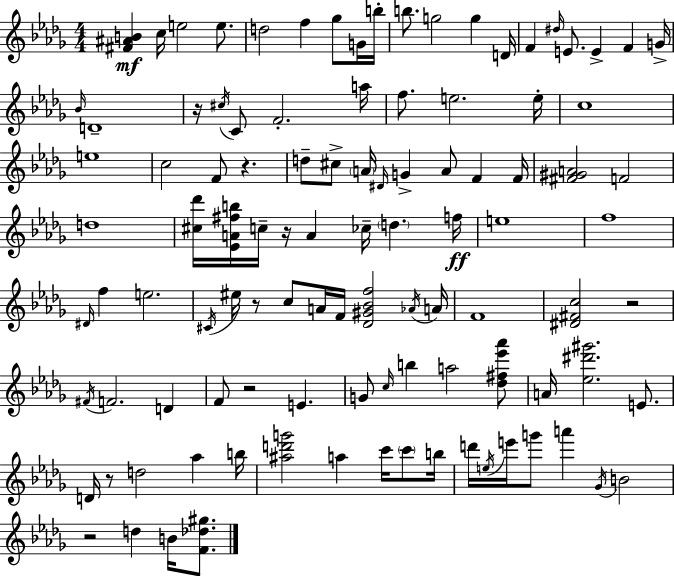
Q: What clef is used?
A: treble